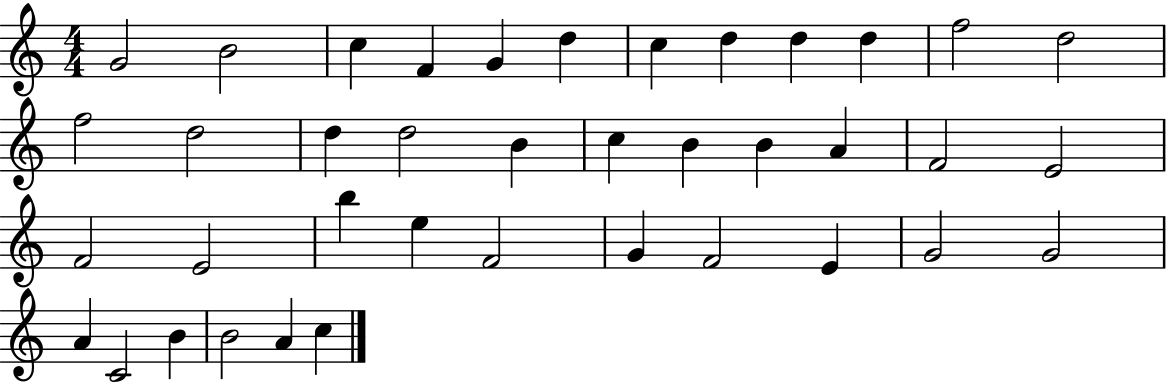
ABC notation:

X:1
T:
M:4/4
L:1/8
K:C
G4 B4 | c2 F2 G2 d2 | c2 d2 d2 d2 | f4 d4 |
f4 d4 | d2 d4 B2 | c2 B2 B2 A2 | F4 E4 |
F4 E4 | b2 e2 F4 | G2 F4 E2 | G4 G4 |
A2 C4 B2 | B4 A2 c2 |]